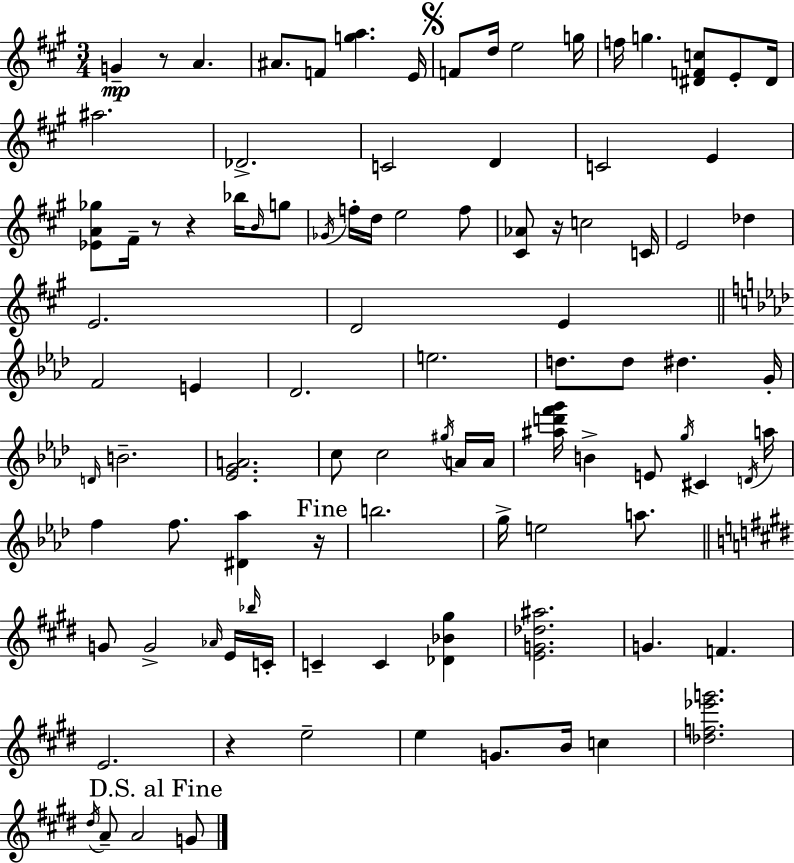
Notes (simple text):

G4/q R/e A4/q. A#4/e. F4/e [G5,A5]/q. E4/s F4/e D5/s E5/h G5/s F5/s G5/q. [D#4,F4,C5]/e E4/e D#4/s A#5/h. Db4/h. C4/h D4/q C4/h E4/q [Eb4,A4,Gb5]/e F#4/s R/e R/q Bb5/s {B4/s} G5/e {Gb4/s} F5/s D5/s E5/h F5/e [C#4,Ab4]/e R/s C5/h C4/s E4/h Db5/q E4/h. D4/h E4/q F4/h E4/q Db4/h. E5/h. D5/e. D5/e D#5/q. G4/s {D4/s} B4/h. [Eb4,G4,A4]/h. C5/e C5/h {G#5/s} A4/s A4/s [A#5,D6,F6,G6]/s B4/q E4/e {G5/s} C#4/q {D4/s} A5/s F5/q F5/e. [D#4,Ab5]/q R/s B5/h. G5/s E5/h A5/e. G4/e G4/h {Ab4/s} E4/s {Bb5/s} C4/s C4/q C4/q [Db4,Bb4,G#5]/q [E4,G4,Db5,A#5]/h. G4/q. F4/q. E4/h. R/q E5/h E5/q G4/e. B4/s C5/q [Db5,F5,Eb6,G6]/h. {D#5/s} A4/e A4/h G4/e